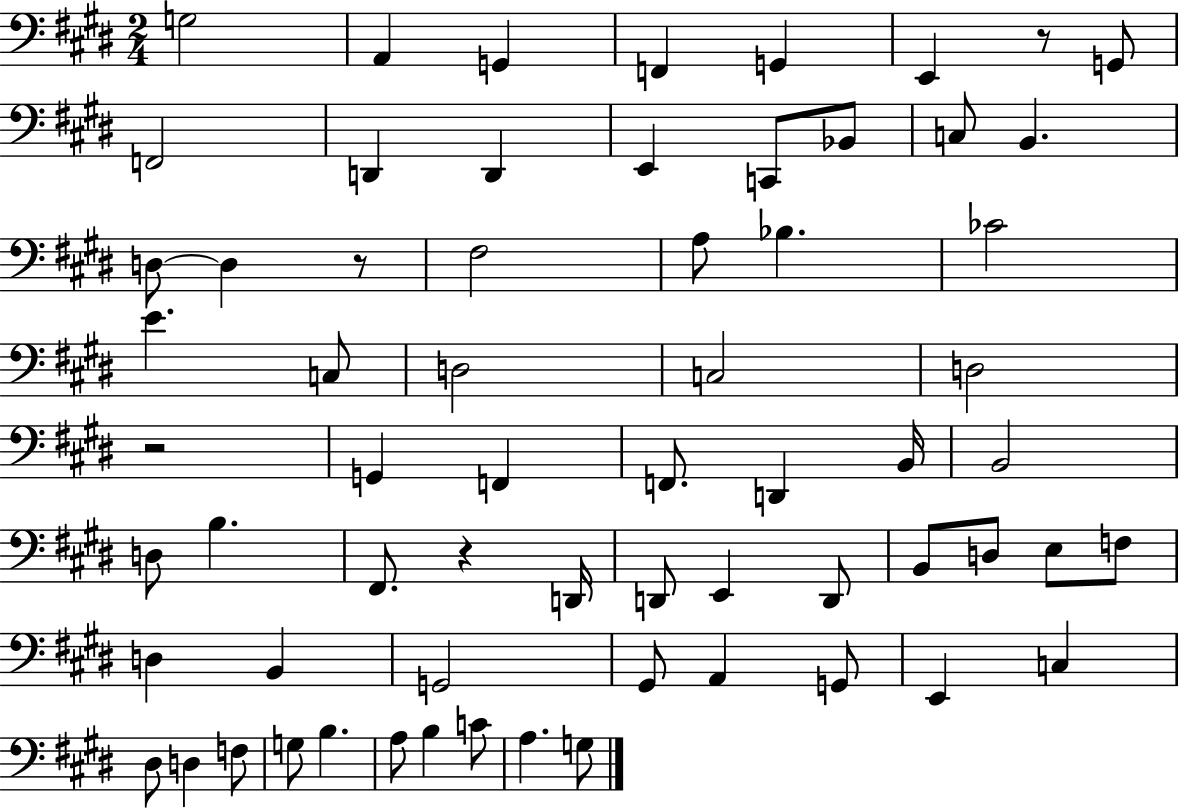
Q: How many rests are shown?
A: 4